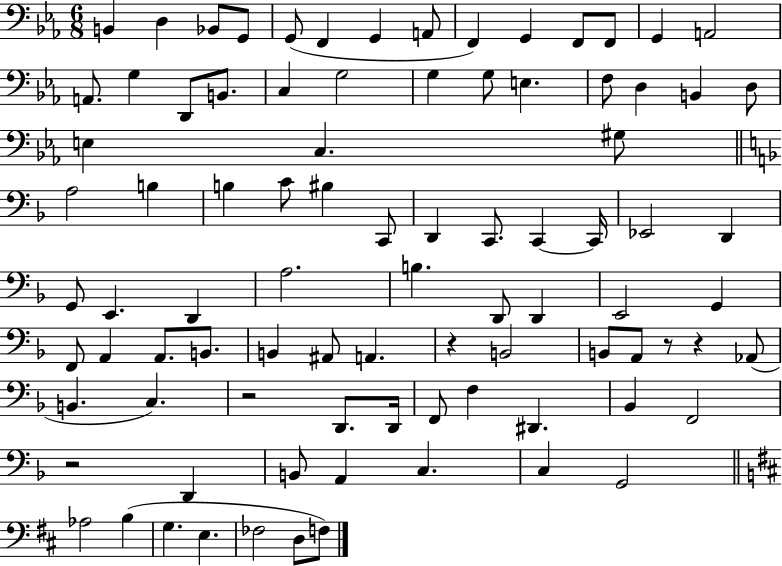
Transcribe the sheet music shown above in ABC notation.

X:1
T:
M:6/8
L:1/8
K:Eb clef=bass
=B,,2 D,2 _B,, G,, | (G,, F,,2 G,,2 =A,, | F,,2) G,,2 F,, F,, | G,,2 =A,,4 |
=A,,3/2 G,2 D,, =B,,3/2 | C,2 G,4 | G,2 G, =E,3 | F, D,2 =B,,2 D, |
=E,2 C,3 ^G, ||
K:F clef=bass
A,4 =B,2 | =B,2 C ^B,2 C,, | D,,2 C,,3/2 C,,2- C,,/2 | _E,,4 D,,2 |
G,, E,,3 D,,2 | A,6 | =B,3 D,, D,,2 | E,,4 G,,2 |
F,, A,,2 A,,3/2 =B,,3/2 | =B,,2 ^A,, =A,,3 | z2 =B,,4 | =B,, A,, z z2 (_A,, |
=B,,3 C,3) | z4 D,,3/2 D,,/2 | F,, F,2 ^D,,3 | B,,2 F,,4 |
z4 D,,2 | =B,, A,,2 C,3 | C,2 G,,4 ||
K:D clef=bass
_A,4 (B,2 | G,3 E,3 | _F,4 D, =F,) |]